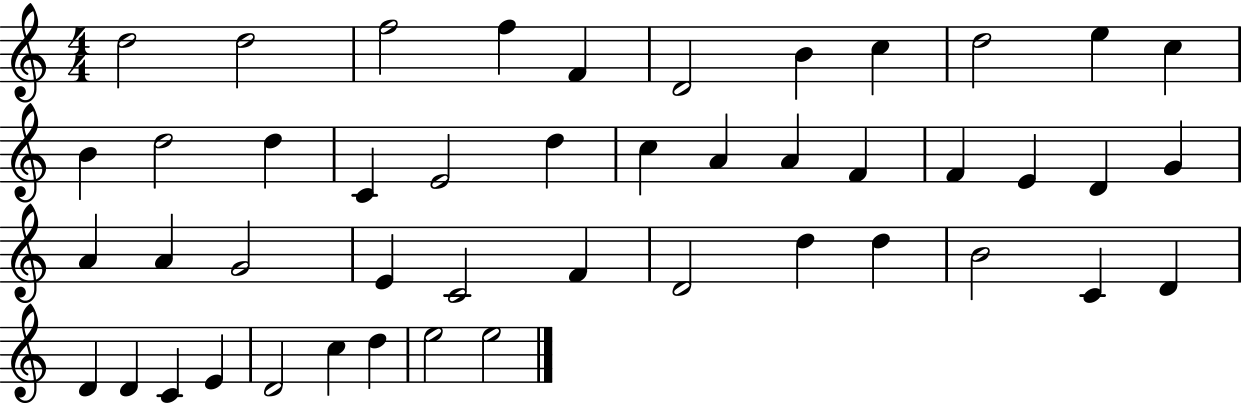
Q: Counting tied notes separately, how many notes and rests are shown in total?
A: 46